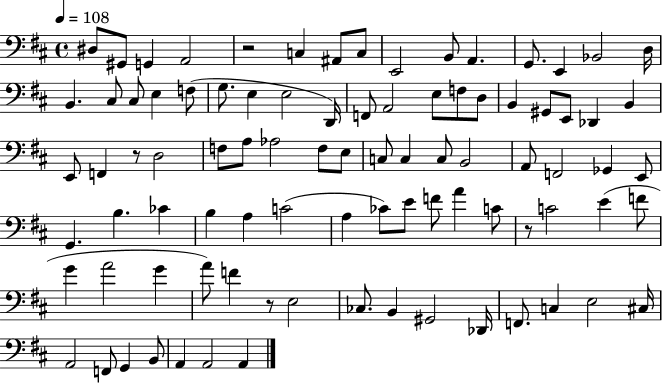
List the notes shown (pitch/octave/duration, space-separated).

D#3/e G#2/e G2/q A2/h R/h C3/q A#2/e C3/e E2/h B2/e A2/q. G2/e. E2/q Bb2/h D3/s B2/q. C#3/e C#3/e E3/q F3/e G3/e. E3/q E3/h D2/s F2/e A2/h E3/e F3/e D3/e B2/q G#2/e E2/e Db2/q B2/q E2/e F2/q R/e D3/h F3/e A3/e Ab3/h F3/e E3/e C3/e C3/q C3/e B2/h A2/e F2/h Gb2/q E2/e G2/q. B3/q. Cb4/q B3/q A3/q C4/h A3/q Cb4/e E4/e F4/e A4/q C4/e R/e C4/h E4/q F4/e G4/q A4/h G4/q A4/e F4/q R/e E3/h Cb3/e. B2/q G#2/h Db2/s F2/e. C3/q E3/h C#3/s A2/h F2/e G2/q B2/e A2/q A2/h A2/q